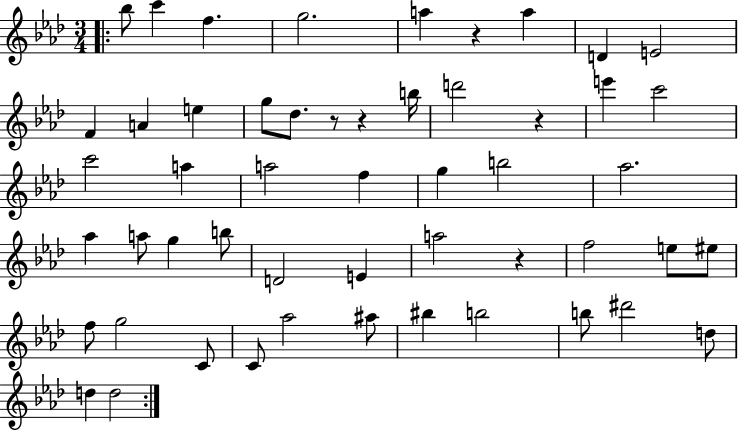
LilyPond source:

{
  \clef treble
  \numericTimeSignature
  \time 3/4
  \key aes \major
  \repeat volta 2 { \bar ".|:" bes''8 c'''4 f''4. | g''2. | a''4 r4 a''4 | d'4 e'2 | \break f'4 a'4 e''4 | g''8 des''8. r8 r4 b''16 | d'''2 r4 | e'''4 c'''2 | \break c'''2 a''4 | a''2 f''4 | g''4 b''2 | aes''2. | \break aes''4 a''8 g''4 b''8 | d'2 e'4 | a''2 r4 | f''2 e''8 eis''8 | \break f''8 g''2 c'8 | c'8 aes''2 ais''8 | bis''4 b''2 | b''8 dis'''2 d''8 | \break d''4 d''2 | }
}